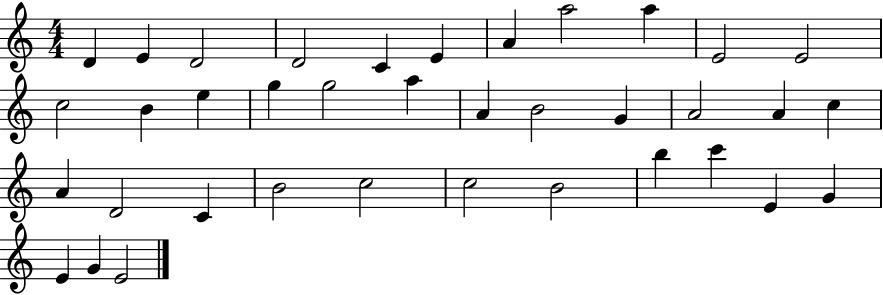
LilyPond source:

{
  \clef treble
  \numericTimeSignature
  \time 4/4
  \key c \major
  d'4 e'4 d'2 | d'2 c'4 e'4 | a'4 a''2 a''4 | e'2 e'2 | \break c''2 b'4 e''4 | g''4 g''2 a''4 | a'4 b'2 g'4 | a'2 a'4 c''4 | \break a'4 d'2 c'4 | b'2 c''2 | c''2 b'2 | b''4 c'''4 e'4 g'4 | \break e'4 g'4 e'2 | \bar "|."
}